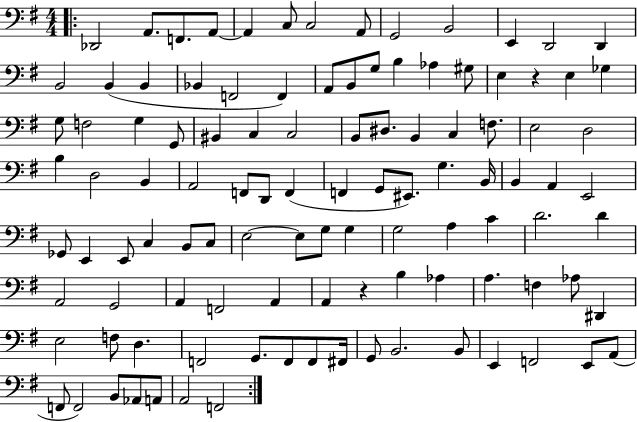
{
  \clef bass
  \numericTimeSignature
  \time 4/4
  \key g \major
  \repeat volta 2 { \bar ".|:" des,2 a,8. f,8. a,8~ | a,4 c8 c2 a,8 | g,2 b,2 | e,4 d,2 d,4 | \break b,2 b,4( b,4 | bes,4 f,2 f,4) | a,8 b,8 g8 b4 aes4 gis8 | e4 r4 e4 ges4 | \break g8 f2 g4 g,8 | bis,4 c4 c2 | b,8 dis8. b,4 c4 f8. | e2 d2 | \break b4 d2 b,4 | a,2 f,8 d,8 f,4( | f,4 g,8 eis,8.) g4. b,16 | b,4 a,4 e,2 | \break ges,8 e,4 e,8 c4 b,8 c8 | e2~ e8 g8 g4 | g2 a4 c'4 | d'2. d'4 | \break a,2 g,2 | a,4 f,2 a,4 | a,4 r4 b4 aes4 | a4. f4 aes8 dis,4 | \break e2 f8 d4. | f,2 g,8. f,8 f,8 fis,16 | g,8 b,2. b,8 | e,4 f,2 e,8 a,8( | \break f,8 f,2) b,8 aes,8 a,8 | a,2 f,2 | }
}